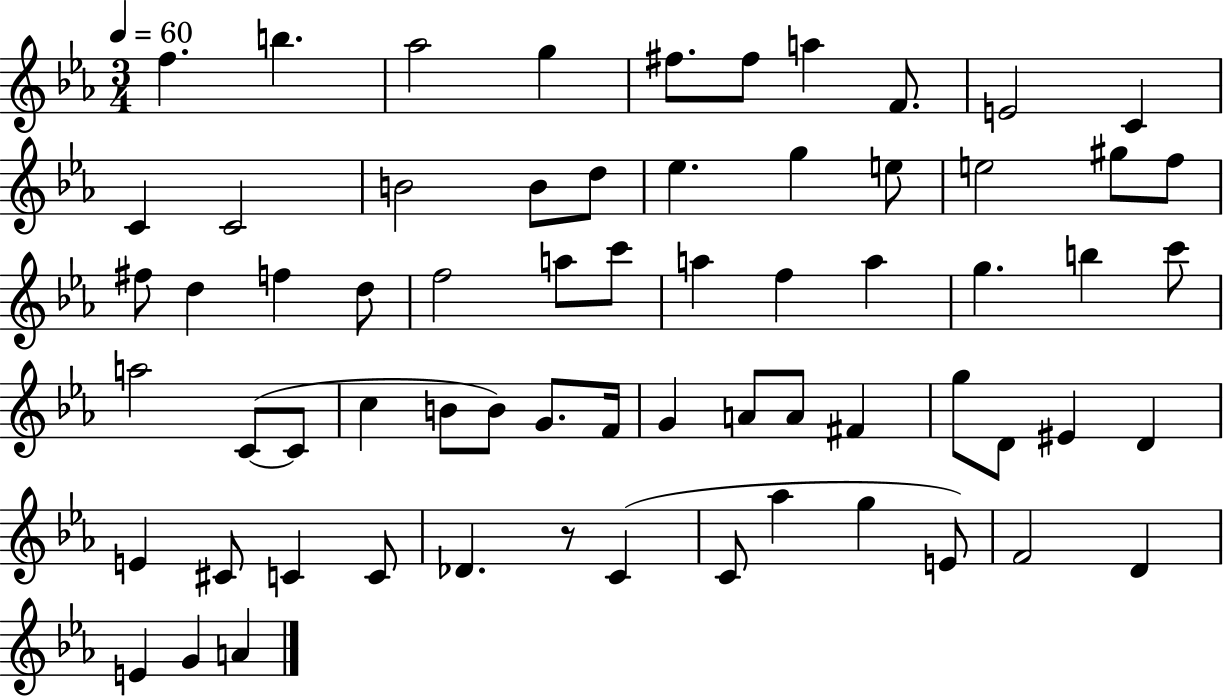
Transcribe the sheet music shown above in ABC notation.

X:1
T:
M:3/4
L:1/8
Q:1/4=60
K:Eb
f3 =b3 | a4 g2 | ^f3/2 ^f =a2 =F3/2 | =E4 C2 |
C2 C4 | =B4 =B d | e3 g2 =e | =e4 ^g f |
^f d2 =f2 d | f4 =a c' | =a2 f2 =a2 | g3 =b2 c' |
=a4 (C- C | c2 =B =B) G3/2 F/2 | G2 =A =A ^F2 | g D ^E2 D2 |
=E2 ^C =C2 =C | _D3 z (C2 | C a2 g2 =E) | F4 D2 |
=E2 G2 =A2 |]